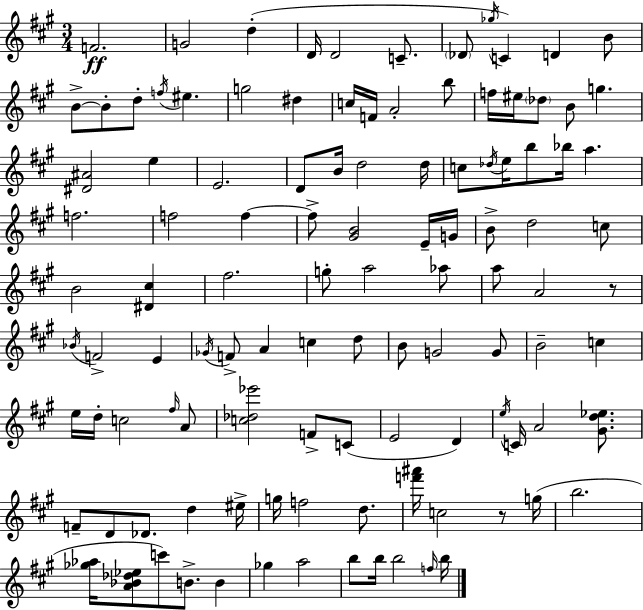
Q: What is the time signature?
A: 3/4